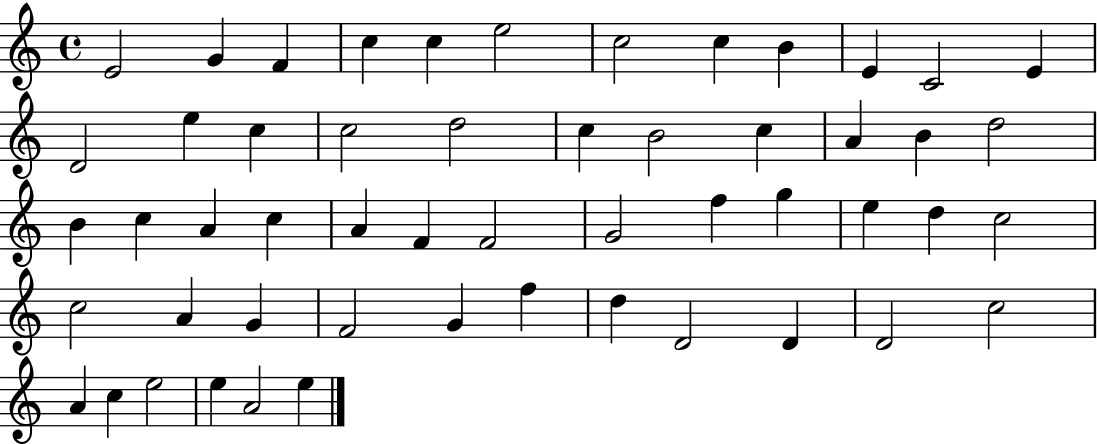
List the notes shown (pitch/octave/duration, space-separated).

E4/h G4/q F4/q C5/q C5/q E5/h C5/h C5/q B4/q E4/q C4/h E4/q D4/h E5/q C5/q C5/h D5/h C5/q B4/h C5/q A4/q B4/q D5/h B4/q C5/q A4/q C5/q A4/q F4/q F4/h G4/h F5/q G5/q E5/q D5/q C5/h C5/h A4/q G4/q F4/h G4/q F5/q D5/q D4/h D4/q D4/h C5/h A4/q C5/q E5/h E5/q A4/h E5/q